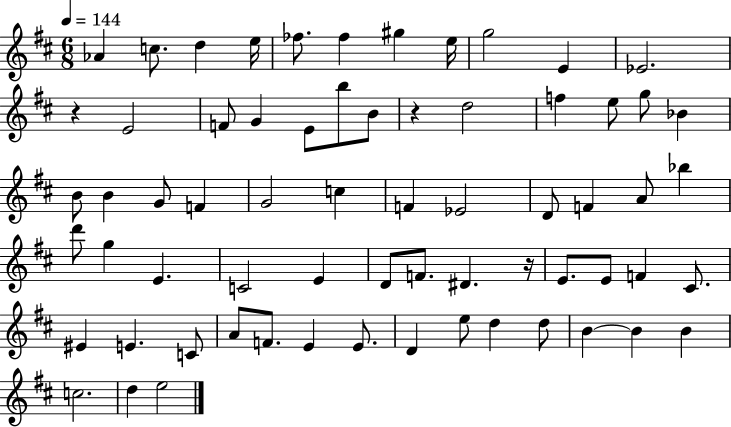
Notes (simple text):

Ab4/q C5/e. D5/q E5/s Fb5/e. Fb5/q G#5/q E5/s G5/h E4/q Eb4/h. R/q E4/h F4/e G4/q E4/e B5/e B4/e R/q D5/h F5/q E5/e G5/e Bb4/q B4/e B4/q G4/e F4/q G4/h C5/q F4/q Eb4/h D4/e F4/q A4/e Bb5/q D6/e G5/q E4/q. C4/h E4/q D4/e F4/e. D#4/q. R/s E4/e. E4/e F4/q C#4/e. E#4/q E4/q. C4/e A4/e F4/e. E4/q E4/e. D4/q E5/e D5/q D5/e B4/q B4/q B4/q C5/h. D5/q E5/h